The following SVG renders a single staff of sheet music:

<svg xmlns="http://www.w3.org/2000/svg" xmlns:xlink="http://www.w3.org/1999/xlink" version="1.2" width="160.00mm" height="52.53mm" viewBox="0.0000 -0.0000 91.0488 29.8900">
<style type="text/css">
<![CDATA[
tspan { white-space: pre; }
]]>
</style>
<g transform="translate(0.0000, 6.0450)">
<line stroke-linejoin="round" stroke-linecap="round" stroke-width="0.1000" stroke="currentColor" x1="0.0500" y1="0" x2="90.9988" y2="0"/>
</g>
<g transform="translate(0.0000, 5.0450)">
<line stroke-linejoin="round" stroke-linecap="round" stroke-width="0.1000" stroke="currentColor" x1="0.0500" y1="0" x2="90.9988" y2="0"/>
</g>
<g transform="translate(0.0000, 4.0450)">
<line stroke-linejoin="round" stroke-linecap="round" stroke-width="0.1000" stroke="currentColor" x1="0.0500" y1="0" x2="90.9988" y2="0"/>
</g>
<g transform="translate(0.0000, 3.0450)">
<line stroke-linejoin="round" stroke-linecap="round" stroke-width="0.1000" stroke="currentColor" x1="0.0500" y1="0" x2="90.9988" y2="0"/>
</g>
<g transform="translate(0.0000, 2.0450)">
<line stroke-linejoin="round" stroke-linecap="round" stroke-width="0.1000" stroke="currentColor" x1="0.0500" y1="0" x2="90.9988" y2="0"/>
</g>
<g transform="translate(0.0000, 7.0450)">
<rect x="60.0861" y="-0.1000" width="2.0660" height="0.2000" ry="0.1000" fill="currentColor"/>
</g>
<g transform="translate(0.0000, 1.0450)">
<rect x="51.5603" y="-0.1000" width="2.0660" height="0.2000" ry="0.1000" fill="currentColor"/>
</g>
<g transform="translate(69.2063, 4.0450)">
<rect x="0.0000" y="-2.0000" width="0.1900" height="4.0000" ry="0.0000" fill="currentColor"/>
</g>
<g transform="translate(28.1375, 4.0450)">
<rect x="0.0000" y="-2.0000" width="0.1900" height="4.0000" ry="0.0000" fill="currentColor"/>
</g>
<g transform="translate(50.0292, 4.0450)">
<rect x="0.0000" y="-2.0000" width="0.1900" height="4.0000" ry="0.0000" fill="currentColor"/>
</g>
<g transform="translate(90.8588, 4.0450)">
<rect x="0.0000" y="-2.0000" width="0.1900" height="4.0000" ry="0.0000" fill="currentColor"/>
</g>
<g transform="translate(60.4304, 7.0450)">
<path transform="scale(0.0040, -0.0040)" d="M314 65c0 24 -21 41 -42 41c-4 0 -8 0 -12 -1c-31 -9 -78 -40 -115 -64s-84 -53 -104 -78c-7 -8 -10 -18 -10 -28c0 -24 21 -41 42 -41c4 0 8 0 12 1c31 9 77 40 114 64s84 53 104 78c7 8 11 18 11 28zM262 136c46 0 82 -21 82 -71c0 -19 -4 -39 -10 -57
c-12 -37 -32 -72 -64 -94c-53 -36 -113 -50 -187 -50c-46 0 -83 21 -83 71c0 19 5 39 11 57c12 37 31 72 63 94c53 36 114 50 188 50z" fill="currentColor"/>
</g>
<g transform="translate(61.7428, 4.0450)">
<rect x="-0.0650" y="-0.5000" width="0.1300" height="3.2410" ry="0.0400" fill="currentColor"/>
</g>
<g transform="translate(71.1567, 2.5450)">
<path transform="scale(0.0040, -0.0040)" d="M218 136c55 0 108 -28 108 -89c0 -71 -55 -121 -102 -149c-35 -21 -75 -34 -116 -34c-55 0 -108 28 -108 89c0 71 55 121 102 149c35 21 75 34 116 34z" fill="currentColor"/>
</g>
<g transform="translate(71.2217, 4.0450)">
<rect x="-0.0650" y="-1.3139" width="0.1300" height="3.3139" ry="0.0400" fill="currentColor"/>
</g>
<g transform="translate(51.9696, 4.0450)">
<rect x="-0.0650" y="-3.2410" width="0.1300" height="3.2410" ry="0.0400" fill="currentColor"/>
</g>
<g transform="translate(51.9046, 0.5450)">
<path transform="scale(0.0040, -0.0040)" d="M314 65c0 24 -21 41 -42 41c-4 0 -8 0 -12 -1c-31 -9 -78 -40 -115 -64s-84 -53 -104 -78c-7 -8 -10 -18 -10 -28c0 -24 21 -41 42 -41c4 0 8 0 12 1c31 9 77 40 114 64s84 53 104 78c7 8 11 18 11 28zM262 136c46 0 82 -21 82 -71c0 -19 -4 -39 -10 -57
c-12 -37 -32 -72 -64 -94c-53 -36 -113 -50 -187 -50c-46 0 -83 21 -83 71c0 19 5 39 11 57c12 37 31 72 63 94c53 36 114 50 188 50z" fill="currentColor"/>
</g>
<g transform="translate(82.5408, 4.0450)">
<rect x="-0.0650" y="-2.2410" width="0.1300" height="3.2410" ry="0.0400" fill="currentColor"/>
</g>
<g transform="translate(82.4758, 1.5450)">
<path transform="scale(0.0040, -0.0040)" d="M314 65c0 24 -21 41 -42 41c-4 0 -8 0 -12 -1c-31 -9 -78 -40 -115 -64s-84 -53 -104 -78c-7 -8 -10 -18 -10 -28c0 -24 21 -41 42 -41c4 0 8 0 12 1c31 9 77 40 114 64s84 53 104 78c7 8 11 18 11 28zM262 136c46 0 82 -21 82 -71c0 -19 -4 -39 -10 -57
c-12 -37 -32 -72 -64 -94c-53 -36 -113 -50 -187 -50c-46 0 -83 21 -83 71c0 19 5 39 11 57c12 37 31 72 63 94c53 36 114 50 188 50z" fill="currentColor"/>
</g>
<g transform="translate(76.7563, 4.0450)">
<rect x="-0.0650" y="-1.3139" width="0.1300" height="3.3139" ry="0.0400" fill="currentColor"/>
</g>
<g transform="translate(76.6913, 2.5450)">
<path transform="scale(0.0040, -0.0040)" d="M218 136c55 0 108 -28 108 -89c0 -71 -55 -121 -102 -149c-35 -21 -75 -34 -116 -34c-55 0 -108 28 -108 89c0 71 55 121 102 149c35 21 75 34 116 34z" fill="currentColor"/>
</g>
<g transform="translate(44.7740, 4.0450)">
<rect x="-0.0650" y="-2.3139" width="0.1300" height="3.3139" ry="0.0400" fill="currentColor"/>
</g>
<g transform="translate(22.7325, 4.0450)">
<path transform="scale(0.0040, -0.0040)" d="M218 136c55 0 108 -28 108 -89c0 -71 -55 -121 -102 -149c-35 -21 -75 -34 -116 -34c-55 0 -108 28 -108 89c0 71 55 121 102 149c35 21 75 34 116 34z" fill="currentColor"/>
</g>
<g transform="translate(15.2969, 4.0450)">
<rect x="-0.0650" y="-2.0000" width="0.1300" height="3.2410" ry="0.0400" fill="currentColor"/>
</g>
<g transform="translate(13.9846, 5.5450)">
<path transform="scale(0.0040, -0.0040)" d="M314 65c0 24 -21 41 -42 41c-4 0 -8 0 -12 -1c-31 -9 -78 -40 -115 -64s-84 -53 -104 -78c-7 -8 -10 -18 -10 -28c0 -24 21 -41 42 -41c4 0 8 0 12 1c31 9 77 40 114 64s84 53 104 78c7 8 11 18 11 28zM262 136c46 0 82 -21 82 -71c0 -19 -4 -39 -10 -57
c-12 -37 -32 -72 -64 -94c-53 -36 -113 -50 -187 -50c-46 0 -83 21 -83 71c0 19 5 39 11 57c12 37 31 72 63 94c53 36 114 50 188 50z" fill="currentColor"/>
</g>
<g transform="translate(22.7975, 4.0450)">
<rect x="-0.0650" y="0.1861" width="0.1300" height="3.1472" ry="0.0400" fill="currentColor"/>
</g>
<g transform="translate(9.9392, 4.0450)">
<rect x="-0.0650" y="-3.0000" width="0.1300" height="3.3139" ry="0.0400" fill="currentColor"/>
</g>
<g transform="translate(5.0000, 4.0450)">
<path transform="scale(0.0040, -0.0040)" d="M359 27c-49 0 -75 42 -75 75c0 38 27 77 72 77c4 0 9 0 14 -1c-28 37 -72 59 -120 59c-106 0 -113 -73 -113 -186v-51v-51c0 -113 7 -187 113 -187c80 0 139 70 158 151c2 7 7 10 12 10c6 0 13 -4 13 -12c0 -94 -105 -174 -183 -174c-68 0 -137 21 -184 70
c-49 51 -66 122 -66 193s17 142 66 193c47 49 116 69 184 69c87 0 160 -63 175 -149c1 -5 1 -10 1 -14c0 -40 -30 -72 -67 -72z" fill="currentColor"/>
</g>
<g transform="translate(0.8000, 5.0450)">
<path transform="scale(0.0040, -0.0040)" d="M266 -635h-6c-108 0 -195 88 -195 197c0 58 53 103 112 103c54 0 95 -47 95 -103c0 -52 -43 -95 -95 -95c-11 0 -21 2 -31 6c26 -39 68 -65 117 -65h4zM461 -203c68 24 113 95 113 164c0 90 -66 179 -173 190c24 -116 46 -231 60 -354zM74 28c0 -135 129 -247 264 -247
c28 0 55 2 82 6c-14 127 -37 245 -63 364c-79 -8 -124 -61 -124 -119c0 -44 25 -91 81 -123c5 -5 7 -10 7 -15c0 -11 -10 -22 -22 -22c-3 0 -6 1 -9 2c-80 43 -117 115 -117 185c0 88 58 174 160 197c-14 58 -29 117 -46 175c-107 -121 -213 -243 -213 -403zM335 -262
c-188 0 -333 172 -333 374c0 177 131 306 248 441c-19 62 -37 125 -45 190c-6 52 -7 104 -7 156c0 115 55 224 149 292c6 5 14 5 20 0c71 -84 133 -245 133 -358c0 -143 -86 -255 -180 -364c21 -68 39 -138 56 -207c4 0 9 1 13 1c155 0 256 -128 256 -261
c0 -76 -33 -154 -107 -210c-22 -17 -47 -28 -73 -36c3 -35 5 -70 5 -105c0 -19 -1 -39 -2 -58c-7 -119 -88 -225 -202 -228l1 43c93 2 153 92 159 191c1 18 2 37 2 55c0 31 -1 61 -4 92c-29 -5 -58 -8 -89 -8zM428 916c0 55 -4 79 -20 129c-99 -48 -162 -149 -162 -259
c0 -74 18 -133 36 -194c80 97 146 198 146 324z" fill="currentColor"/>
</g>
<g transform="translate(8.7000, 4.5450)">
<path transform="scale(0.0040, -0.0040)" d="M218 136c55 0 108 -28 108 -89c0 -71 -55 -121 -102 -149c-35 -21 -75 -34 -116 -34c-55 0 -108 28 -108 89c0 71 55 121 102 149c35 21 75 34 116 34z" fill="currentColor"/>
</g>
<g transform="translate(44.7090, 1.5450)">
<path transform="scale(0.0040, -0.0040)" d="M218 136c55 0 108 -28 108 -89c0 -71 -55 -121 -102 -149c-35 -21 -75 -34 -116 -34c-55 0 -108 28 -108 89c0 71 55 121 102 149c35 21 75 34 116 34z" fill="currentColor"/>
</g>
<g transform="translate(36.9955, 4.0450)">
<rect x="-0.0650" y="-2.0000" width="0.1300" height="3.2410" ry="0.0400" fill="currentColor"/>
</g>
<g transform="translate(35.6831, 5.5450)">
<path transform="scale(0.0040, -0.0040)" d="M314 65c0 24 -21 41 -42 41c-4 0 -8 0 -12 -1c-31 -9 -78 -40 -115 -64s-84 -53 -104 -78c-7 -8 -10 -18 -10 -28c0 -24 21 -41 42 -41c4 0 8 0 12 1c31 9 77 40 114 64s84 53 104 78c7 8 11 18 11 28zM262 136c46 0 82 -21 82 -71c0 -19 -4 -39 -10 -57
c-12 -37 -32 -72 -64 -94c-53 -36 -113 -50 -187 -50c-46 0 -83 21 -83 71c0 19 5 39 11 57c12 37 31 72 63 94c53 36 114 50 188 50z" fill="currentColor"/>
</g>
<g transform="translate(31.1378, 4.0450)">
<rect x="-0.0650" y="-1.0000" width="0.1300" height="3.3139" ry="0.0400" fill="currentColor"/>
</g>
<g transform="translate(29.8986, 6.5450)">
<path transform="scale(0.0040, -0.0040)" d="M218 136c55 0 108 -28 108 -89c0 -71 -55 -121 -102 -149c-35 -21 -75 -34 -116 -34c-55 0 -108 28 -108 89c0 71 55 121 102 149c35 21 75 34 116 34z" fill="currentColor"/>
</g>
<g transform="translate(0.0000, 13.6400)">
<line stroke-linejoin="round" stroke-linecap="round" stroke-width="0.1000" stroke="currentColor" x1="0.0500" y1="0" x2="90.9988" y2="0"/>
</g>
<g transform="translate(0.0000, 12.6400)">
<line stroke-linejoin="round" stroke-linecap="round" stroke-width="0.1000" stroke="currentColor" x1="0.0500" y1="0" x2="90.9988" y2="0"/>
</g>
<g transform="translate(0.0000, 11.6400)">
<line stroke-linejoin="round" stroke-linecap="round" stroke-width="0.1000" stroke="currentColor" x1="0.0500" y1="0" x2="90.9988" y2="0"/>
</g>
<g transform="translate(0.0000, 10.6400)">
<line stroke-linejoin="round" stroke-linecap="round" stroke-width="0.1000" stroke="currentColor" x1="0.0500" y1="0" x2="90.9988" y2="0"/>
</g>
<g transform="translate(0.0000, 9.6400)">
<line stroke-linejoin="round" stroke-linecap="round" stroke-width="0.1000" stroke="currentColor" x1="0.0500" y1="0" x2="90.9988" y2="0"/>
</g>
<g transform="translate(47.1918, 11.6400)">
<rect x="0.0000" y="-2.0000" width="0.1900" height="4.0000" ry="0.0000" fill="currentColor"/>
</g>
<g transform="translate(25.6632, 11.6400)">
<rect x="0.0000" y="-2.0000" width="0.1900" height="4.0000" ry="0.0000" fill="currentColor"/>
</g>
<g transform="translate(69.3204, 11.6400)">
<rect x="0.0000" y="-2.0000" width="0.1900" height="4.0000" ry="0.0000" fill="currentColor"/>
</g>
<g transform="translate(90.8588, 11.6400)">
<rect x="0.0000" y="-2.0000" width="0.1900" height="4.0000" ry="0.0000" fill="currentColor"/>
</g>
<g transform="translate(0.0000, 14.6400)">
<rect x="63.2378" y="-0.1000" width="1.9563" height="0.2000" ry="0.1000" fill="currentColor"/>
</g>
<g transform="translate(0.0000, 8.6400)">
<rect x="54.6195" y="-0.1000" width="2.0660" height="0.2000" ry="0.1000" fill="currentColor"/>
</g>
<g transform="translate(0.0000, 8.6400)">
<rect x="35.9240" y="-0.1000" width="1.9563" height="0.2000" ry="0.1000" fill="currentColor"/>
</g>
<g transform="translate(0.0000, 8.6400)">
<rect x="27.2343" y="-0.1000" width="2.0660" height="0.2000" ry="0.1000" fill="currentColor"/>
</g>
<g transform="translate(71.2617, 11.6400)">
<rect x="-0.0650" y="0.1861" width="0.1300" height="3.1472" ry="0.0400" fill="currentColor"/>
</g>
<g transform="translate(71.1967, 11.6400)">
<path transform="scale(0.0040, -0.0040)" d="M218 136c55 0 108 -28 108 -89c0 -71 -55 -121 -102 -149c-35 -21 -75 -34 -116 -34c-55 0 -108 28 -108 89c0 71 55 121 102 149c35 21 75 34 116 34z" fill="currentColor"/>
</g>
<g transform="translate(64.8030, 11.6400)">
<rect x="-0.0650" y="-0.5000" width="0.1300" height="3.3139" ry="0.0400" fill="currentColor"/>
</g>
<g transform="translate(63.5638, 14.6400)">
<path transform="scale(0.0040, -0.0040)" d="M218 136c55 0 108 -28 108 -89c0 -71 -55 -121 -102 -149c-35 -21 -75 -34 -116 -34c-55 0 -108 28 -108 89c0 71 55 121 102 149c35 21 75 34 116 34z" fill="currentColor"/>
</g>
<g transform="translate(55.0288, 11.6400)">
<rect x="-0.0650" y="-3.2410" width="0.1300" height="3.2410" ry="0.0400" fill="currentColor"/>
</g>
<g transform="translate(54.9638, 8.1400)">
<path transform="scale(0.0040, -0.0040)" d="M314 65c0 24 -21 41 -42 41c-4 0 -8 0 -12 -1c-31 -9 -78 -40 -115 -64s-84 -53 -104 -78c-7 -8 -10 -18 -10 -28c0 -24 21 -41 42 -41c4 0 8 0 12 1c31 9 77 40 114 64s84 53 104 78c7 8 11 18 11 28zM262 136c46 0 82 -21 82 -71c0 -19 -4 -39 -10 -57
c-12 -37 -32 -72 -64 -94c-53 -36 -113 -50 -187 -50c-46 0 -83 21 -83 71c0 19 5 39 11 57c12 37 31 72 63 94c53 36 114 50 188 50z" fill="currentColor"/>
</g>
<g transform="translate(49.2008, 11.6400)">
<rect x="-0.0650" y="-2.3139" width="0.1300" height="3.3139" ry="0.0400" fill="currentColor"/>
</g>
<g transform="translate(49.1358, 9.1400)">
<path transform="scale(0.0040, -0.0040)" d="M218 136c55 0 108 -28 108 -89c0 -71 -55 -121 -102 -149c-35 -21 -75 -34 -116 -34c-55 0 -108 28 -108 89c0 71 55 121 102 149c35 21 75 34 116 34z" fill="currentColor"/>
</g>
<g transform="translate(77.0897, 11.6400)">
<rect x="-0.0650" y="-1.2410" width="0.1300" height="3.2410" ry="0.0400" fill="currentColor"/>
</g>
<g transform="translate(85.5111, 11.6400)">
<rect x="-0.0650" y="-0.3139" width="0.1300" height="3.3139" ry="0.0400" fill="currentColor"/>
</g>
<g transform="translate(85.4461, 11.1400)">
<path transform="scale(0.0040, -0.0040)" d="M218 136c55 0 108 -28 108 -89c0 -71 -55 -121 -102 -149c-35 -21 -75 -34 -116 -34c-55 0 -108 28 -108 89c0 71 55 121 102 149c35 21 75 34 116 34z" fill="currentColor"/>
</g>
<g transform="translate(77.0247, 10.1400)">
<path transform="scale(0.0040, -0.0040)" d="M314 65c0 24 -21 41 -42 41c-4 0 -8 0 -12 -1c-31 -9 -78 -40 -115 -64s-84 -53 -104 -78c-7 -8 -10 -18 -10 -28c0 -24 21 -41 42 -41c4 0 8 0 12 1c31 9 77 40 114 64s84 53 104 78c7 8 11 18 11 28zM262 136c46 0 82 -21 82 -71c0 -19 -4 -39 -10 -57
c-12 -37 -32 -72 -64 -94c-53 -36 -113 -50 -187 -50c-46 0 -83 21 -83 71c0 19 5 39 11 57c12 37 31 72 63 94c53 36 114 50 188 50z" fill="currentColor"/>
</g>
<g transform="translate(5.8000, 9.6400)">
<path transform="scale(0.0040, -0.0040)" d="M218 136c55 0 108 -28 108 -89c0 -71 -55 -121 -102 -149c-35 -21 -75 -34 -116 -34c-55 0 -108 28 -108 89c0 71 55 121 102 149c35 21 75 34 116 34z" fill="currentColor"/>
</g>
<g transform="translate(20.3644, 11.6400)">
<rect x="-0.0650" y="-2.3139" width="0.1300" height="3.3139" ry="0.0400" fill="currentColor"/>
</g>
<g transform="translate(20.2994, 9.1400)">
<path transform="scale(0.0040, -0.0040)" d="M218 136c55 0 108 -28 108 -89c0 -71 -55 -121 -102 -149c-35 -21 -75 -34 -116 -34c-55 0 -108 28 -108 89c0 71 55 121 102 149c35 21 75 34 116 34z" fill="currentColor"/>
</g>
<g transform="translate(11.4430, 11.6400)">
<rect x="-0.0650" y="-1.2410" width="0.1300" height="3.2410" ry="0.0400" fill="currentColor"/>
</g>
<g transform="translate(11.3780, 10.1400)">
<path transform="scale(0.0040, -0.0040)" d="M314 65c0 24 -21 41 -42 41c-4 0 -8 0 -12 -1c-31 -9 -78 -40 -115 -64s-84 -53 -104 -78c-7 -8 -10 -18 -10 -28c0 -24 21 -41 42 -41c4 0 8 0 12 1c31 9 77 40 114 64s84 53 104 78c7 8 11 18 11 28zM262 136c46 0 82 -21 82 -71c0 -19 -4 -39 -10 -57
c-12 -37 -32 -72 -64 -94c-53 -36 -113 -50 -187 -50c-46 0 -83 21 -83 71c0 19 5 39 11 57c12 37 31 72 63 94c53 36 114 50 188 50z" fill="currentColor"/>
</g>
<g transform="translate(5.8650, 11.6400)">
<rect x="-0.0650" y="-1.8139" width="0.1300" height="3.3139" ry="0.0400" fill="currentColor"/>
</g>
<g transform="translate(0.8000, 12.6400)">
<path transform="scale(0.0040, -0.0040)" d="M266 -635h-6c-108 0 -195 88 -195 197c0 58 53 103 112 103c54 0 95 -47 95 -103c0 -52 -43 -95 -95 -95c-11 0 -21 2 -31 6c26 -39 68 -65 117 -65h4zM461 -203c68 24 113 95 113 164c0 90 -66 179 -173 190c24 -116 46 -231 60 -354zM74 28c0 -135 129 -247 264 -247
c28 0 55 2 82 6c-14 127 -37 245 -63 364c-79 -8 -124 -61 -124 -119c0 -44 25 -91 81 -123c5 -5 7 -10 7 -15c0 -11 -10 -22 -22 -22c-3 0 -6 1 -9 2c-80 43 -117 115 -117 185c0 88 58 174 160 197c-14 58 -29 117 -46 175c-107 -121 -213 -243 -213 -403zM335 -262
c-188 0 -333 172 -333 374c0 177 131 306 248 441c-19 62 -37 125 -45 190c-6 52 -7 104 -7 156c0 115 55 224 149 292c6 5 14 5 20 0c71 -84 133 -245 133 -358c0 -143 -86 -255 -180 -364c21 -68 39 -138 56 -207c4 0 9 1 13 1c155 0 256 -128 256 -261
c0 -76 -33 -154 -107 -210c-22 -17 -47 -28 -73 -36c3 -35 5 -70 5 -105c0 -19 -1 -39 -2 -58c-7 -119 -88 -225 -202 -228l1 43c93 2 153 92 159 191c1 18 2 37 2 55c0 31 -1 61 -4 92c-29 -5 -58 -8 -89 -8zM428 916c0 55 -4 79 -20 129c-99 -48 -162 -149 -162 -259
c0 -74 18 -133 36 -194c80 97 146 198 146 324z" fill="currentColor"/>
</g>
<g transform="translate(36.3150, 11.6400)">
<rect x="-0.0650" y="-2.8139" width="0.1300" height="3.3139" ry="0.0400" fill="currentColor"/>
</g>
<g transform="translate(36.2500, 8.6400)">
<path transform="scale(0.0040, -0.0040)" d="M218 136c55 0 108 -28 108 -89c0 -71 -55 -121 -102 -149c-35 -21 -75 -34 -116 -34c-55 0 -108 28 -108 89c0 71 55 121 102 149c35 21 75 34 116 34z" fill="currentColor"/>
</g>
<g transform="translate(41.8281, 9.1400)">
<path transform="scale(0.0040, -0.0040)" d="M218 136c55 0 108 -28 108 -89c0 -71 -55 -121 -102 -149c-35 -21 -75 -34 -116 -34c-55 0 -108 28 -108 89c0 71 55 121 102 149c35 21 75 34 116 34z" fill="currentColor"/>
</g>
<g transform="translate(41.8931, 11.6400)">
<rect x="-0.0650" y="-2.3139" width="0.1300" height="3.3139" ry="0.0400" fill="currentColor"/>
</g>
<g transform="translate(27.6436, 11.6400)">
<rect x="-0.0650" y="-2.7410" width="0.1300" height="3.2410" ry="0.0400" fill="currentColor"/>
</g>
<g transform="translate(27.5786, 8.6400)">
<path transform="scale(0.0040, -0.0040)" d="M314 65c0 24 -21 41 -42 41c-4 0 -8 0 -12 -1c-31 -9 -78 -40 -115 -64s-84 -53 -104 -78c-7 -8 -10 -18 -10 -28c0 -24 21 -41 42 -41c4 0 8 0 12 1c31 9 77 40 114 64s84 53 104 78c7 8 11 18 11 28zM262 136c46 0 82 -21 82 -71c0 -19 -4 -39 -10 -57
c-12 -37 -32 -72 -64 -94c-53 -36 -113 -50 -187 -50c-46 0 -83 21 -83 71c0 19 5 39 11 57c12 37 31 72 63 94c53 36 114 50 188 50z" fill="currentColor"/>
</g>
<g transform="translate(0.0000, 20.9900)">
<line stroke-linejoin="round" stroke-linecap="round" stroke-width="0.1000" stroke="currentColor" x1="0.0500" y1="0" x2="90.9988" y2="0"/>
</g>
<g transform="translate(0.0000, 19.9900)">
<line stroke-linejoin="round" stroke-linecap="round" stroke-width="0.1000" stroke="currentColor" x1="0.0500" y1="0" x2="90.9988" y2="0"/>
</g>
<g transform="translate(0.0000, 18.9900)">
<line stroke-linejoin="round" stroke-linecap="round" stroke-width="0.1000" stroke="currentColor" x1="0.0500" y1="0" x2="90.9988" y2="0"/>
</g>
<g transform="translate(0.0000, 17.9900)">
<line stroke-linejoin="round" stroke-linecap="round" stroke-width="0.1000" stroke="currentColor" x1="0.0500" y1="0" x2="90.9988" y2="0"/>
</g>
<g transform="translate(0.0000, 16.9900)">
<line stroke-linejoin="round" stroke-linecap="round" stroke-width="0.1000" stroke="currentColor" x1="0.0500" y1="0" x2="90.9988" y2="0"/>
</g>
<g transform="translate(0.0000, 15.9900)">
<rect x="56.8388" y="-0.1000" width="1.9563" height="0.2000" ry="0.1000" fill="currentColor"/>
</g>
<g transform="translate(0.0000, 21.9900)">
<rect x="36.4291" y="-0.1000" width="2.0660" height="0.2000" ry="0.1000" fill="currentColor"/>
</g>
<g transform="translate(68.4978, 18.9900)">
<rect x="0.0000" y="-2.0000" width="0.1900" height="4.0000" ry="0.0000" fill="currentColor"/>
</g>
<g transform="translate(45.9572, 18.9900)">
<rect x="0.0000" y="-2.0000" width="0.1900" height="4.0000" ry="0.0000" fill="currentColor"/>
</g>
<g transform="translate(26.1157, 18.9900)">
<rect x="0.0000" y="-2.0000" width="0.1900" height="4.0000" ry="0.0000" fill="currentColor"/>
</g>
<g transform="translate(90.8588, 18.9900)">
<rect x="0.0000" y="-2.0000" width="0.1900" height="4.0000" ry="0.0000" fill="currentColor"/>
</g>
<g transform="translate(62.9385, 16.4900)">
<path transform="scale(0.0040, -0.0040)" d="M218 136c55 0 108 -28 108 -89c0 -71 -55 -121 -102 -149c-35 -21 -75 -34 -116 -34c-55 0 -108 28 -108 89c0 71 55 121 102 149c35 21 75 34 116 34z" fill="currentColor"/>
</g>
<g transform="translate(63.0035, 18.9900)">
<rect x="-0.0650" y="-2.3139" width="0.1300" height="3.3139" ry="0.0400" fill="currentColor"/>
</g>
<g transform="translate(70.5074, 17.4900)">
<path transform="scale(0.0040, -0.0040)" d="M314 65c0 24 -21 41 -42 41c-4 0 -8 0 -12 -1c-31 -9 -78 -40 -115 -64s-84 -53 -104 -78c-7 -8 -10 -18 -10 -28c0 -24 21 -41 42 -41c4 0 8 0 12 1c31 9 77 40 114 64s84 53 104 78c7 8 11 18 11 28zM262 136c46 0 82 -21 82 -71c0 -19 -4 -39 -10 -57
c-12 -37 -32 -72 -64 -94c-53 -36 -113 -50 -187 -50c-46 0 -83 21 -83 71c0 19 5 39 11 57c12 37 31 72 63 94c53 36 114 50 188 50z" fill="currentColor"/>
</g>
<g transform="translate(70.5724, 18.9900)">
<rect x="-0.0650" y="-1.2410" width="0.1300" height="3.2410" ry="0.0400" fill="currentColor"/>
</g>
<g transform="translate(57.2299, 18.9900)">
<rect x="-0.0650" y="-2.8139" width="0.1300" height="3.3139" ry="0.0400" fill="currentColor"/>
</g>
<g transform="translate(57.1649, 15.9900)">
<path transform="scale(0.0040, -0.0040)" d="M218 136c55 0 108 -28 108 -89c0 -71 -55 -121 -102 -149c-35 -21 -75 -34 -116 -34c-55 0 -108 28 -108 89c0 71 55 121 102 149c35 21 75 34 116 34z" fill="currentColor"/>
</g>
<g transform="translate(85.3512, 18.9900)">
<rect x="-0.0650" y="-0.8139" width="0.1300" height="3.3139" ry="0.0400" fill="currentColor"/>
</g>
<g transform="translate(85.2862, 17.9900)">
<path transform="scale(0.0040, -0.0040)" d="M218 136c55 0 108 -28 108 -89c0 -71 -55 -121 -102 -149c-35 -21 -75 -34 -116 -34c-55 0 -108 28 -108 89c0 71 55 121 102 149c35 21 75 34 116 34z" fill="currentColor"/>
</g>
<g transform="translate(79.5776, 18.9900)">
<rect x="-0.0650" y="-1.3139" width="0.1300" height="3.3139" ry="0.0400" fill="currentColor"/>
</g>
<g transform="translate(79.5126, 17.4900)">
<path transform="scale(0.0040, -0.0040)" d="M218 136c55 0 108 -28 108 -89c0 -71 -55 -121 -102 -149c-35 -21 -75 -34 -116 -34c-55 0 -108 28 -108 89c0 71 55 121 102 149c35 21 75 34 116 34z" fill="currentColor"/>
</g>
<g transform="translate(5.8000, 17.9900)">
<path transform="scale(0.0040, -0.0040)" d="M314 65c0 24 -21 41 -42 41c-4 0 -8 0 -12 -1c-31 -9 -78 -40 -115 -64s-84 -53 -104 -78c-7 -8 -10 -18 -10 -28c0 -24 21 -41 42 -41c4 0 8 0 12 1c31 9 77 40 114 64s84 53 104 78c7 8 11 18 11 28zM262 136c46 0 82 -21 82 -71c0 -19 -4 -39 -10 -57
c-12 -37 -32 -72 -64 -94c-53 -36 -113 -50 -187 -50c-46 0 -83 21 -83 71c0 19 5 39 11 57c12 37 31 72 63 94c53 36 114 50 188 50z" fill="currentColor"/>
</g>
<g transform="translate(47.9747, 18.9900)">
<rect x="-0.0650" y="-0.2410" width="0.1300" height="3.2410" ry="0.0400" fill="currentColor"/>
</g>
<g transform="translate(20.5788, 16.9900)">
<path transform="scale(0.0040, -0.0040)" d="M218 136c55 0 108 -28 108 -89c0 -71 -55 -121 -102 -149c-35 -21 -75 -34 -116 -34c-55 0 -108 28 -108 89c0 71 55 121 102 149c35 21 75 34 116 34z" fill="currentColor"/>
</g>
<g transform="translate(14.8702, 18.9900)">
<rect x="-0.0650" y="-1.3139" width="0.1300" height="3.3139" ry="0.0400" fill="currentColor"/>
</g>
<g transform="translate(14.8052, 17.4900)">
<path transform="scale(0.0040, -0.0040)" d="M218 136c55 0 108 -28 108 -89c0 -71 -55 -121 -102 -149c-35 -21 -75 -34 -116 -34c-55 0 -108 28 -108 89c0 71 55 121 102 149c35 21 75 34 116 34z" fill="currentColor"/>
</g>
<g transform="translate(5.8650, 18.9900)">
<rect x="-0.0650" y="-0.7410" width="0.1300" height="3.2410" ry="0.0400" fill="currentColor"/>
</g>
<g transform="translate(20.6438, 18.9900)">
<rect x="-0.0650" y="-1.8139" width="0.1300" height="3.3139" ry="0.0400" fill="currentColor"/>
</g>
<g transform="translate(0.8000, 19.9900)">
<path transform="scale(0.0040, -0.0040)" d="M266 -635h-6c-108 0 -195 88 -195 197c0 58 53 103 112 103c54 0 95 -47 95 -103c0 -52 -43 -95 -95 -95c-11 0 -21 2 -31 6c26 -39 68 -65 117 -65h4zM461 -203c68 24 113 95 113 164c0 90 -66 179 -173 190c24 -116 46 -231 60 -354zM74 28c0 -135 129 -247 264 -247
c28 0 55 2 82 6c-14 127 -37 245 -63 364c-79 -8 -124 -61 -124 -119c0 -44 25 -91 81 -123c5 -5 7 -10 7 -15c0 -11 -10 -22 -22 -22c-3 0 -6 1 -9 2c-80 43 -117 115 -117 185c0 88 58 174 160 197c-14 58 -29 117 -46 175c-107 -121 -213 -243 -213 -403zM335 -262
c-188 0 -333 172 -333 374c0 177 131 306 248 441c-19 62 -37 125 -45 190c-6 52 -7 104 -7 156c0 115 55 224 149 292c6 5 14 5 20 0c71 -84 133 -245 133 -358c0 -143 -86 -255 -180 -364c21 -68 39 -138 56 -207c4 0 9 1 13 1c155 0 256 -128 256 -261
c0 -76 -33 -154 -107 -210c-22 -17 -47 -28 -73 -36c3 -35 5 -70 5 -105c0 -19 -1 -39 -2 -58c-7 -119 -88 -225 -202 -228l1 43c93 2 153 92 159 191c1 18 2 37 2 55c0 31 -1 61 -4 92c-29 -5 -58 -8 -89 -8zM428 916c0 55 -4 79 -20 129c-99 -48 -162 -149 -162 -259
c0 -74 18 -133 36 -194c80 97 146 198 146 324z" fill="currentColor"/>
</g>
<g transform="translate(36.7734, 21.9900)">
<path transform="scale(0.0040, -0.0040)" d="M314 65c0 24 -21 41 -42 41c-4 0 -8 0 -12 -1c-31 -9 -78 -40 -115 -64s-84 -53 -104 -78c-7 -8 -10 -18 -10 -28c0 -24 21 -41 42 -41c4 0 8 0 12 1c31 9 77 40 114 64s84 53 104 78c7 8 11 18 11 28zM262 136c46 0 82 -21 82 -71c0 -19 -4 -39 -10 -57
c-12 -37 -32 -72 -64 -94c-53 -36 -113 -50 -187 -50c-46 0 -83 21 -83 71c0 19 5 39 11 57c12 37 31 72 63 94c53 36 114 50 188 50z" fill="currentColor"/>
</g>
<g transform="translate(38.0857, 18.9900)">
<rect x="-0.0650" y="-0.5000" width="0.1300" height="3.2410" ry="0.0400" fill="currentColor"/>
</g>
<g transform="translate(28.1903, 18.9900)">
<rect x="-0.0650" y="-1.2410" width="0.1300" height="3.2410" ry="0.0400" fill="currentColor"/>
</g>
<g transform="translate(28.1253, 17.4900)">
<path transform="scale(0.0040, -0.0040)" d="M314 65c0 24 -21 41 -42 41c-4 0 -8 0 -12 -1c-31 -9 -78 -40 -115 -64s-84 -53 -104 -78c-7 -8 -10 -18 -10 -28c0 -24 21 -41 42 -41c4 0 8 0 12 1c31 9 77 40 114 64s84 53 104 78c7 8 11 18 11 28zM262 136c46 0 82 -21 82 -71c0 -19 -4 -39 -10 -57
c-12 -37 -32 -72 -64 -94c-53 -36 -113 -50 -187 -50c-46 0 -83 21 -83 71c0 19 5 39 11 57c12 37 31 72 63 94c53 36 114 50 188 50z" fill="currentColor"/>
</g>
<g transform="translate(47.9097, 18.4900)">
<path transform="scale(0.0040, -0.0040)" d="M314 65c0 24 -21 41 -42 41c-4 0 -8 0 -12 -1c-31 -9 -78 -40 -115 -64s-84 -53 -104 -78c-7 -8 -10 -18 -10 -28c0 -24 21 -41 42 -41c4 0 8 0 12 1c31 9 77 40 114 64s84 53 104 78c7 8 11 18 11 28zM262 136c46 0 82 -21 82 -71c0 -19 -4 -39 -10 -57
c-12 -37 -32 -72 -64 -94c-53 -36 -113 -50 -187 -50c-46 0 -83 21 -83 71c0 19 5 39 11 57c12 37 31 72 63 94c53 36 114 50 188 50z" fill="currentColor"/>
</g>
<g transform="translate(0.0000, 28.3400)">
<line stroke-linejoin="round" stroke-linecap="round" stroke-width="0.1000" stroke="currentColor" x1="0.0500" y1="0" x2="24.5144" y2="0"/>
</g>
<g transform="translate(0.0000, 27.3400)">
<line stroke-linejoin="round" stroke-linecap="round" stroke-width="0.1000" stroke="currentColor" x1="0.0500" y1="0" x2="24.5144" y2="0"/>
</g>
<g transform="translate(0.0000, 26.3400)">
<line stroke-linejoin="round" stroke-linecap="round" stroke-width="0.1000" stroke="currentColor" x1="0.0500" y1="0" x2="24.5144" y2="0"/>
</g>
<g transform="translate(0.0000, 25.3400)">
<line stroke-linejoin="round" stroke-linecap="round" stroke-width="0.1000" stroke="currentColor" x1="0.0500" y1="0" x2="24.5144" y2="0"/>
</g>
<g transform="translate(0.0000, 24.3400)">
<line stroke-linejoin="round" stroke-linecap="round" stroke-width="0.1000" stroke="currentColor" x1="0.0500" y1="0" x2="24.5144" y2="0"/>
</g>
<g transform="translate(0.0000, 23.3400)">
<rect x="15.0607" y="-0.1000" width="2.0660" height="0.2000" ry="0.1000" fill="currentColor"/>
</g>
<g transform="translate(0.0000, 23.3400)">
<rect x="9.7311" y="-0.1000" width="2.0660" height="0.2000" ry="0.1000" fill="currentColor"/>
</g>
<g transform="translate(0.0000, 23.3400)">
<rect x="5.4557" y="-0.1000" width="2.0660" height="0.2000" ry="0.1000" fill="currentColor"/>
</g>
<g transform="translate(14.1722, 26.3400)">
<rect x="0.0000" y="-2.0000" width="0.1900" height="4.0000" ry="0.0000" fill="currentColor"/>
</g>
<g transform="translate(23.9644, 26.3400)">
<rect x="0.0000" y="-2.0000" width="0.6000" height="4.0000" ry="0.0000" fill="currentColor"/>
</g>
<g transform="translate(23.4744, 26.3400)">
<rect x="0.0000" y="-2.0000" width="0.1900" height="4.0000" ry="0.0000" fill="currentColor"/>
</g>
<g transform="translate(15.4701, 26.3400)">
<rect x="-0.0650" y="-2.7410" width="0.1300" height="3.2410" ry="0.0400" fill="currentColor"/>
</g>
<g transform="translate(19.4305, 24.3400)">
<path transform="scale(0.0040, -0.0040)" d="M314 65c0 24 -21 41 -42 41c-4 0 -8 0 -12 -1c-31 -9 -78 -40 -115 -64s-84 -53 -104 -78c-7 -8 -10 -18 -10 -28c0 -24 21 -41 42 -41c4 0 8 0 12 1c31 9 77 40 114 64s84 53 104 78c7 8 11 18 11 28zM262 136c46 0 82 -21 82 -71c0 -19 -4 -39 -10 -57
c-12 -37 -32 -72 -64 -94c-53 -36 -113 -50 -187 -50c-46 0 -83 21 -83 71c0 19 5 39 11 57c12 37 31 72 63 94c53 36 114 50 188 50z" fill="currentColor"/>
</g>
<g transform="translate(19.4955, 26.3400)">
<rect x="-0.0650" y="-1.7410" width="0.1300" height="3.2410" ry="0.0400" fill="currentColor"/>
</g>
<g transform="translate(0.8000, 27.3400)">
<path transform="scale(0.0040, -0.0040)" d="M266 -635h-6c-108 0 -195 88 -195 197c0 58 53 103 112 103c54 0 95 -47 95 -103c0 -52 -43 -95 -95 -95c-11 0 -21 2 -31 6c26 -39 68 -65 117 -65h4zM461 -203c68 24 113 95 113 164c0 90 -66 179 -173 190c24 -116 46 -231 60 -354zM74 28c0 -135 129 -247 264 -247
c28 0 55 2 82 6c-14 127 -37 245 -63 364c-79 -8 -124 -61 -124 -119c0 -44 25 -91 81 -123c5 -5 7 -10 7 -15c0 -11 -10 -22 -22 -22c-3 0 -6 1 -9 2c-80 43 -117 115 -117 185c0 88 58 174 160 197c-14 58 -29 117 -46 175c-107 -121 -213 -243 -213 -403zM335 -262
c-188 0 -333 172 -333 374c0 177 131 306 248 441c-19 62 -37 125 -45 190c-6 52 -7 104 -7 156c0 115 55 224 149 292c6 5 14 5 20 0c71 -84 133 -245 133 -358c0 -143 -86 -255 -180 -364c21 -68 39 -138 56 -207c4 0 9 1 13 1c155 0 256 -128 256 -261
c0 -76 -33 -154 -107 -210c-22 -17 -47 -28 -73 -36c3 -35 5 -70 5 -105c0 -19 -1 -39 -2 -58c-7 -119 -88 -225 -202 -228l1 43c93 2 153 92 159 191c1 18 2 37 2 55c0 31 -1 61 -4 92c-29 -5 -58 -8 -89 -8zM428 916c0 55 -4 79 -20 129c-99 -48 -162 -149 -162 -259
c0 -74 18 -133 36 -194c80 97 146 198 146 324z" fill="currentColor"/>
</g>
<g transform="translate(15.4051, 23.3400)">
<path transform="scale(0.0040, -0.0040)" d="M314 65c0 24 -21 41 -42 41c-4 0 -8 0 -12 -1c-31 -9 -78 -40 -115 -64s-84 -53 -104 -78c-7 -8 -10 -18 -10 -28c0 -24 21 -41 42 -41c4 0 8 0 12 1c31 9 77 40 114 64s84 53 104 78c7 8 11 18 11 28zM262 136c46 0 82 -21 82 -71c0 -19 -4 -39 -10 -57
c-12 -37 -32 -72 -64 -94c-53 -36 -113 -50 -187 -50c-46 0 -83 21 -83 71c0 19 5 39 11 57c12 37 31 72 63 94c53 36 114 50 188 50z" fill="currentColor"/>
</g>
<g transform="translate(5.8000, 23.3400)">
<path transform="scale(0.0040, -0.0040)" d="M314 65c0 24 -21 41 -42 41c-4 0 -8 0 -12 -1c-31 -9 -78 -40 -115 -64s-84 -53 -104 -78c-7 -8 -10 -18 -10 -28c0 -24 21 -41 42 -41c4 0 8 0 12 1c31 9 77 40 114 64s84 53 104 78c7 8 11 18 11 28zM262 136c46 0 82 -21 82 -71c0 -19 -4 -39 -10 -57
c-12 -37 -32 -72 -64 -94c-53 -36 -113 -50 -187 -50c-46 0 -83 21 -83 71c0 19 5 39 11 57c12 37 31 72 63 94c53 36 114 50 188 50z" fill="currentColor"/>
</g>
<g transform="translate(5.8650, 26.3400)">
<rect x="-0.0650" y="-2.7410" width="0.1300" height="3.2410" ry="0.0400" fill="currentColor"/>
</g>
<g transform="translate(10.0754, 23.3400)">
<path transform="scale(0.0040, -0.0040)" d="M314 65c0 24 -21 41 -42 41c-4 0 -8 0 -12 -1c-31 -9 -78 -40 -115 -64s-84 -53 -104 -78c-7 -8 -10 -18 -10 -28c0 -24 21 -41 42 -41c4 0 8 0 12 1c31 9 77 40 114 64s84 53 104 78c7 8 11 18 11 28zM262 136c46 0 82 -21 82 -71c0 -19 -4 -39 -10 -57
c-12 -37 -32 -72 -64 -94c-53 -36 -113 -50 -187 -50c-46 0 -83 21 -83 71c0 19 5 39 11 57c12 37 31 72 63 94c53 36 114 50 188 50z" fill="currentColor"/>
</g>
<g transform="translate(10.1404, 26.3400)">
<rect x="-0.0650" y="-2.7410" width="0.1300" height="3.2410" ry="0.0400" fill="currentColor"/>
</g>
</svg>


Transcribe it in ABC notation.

X:1
T:
M:C
L:1/8
K:C
A2 F4 B2 | D2 F4 g2 | b4 C4 | e2 e2 g4 |
f2 e4 g2 | a4 a2 g2 | g2 b4 C2 | B2 e4 c2 |
d4 e2 f2 | e4 C4 | c4 a2 g2 | e4 e2 d2 |
a4 a4 | a4 f4 |]